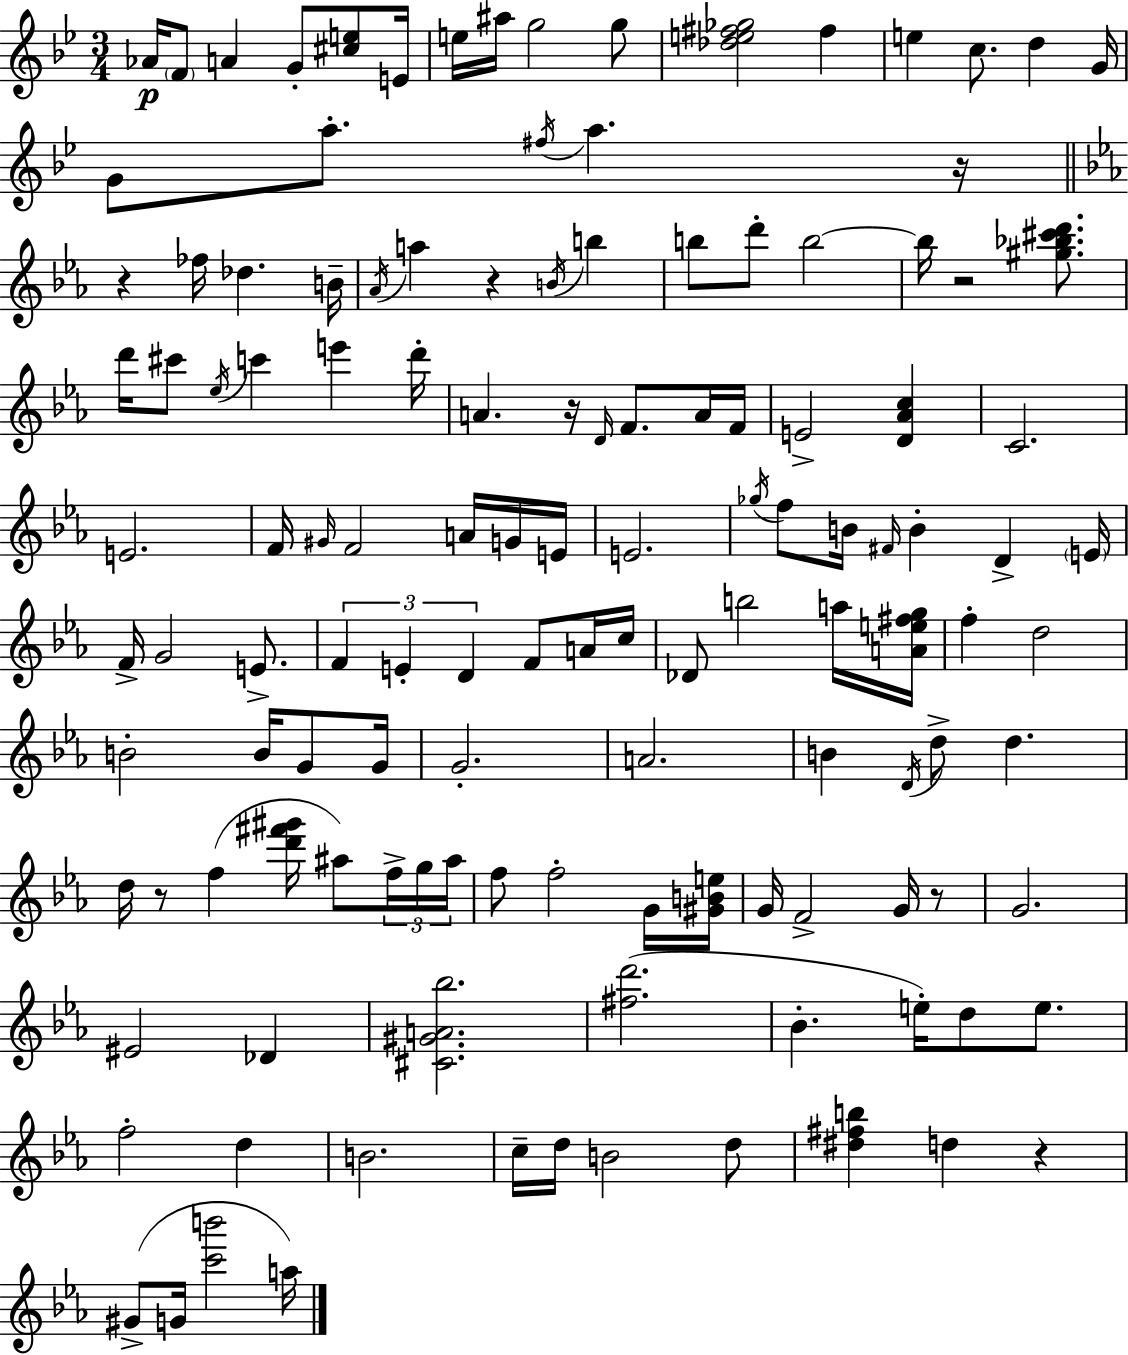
Ab4/s F4/e A4/q G4/e [C#5,E5]/e E4/s E5/s A#5/s G5/h G5/e [Db5,E5,F#5,Gb5]/h F#5/q E5/q C5/e. D5/q G4/s G4/e A5/e. {F#5/s} A5/q. R/s R/q Fb5/s Db5/q. B4/s {Ab4/s} A5/q R/q {B4/s} B5/q B5/e D6/e B5/h B5/s R/h [G#5,Bb5,C#6,D6]/e. D6/s C#6/e {Eb5/s} C6/q E6/q D6/s A4/q. R/s {D4/s} F4/e. A4/s F4/s E4/h [D4,Ab4,C5]/q C4/h. E4/h. F4/s {G#4/s} F4/h A4/s G4/s E4/s E4/h. {Gb5/s} F5/e B4/s {F#4/s} B4/q D4/q E4/s F4/s G4/h E4/e. 3(F4/q E4/q D4/q) F4/e A4/s C5/s Db4/e B5/h A5/s [A4,E5,F#5,G5]/s F5/q D5/h B4/h B4/s G4/e G4/s G4/h. A4/h. B4/q {D4/s} D5/e D5/q. D5/s R/e F5/q [D6,F#6,G#6]/s A#5/e 3(F5/s G5/s A#5/s) F5/e F5/h G4/s [G#4,B4,E5]/s G4/s F4/h G4/s R/e G4/h. E#4/h Db4/q [C#4,G#4,A4,Bb5]/h. [F#5,D6]/h. Bb4/q. E5/s D5/e E5/e. F5/h D5/q B4/h. C5/s D5/s B4/h D5/e [D#5,F#5,B5]/q D5/q R/q G#4/e G4/s [C6,B6]/h A5/s